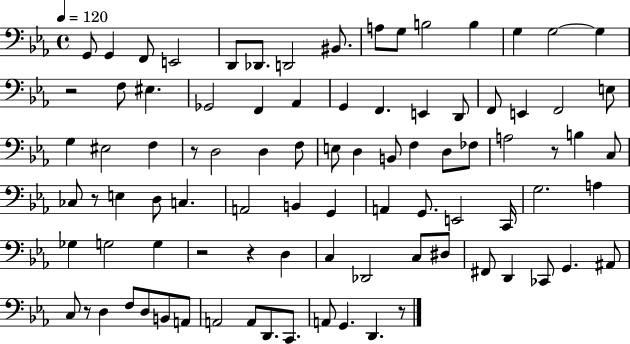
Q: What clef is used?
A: bass